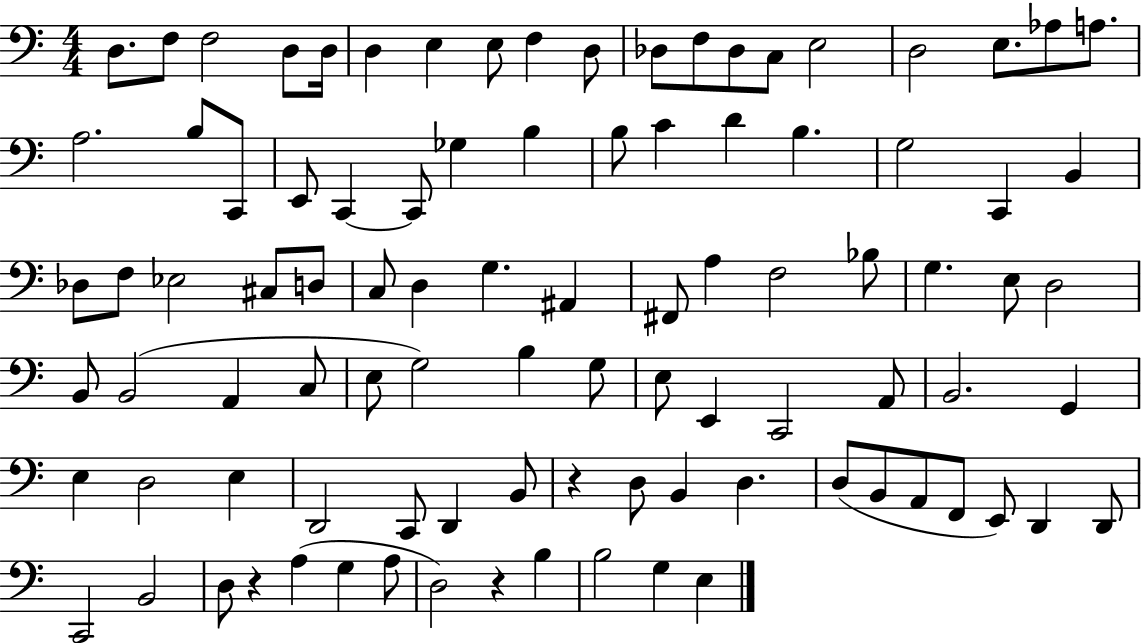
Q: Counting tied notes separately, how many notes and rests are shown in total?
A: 95